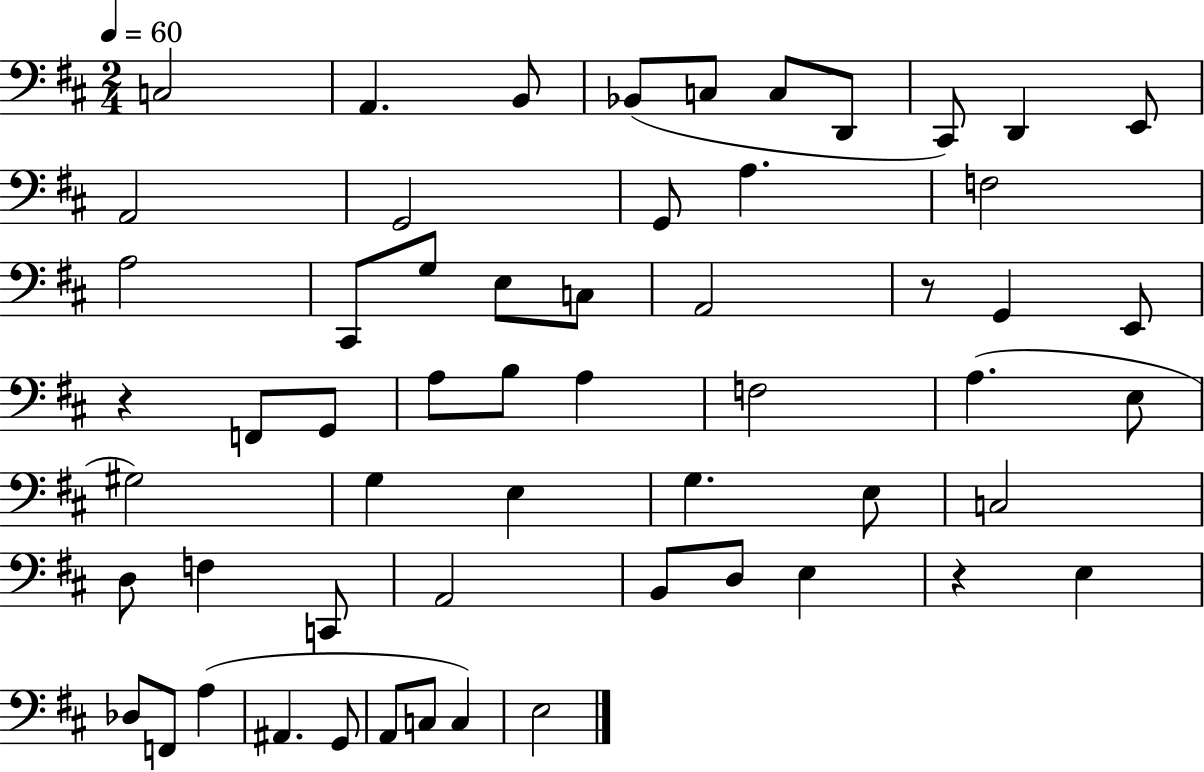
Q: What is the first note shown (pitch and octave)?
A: C3